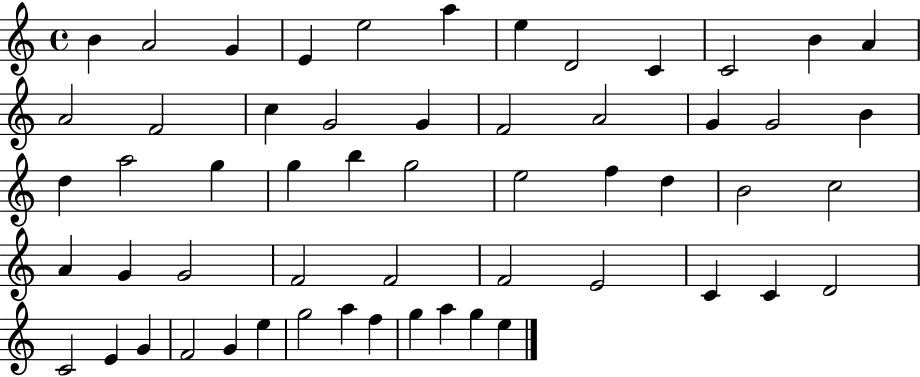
X:1
T:
M:C
L:1/8
K:C
B2 A4 G2 | E2 e4 a2 | e2 D4 C2 | C4 B2 A2 |
A4 F4 | c2 G4 G2 | F4 A4 | G2 G4 B2 |
d2 a4 g2 | g2 b2 g4 | e4 f2 d2 | B4 c4 |
A2 G2 G4 | F4 F4 | F4 E4 | C2 C2 D4 |
C4 E2 G2 | F4 G2 e2 | g4 a2 f2 | g2 a2 g2 e2 |]